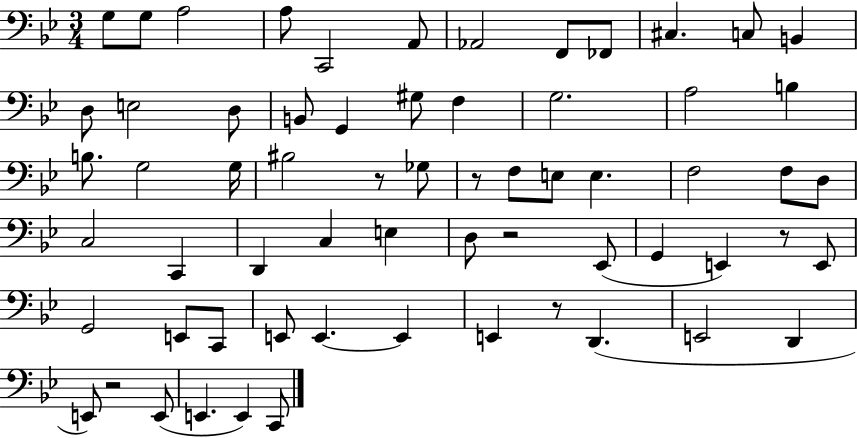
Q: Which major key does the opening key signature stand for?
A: Bb major